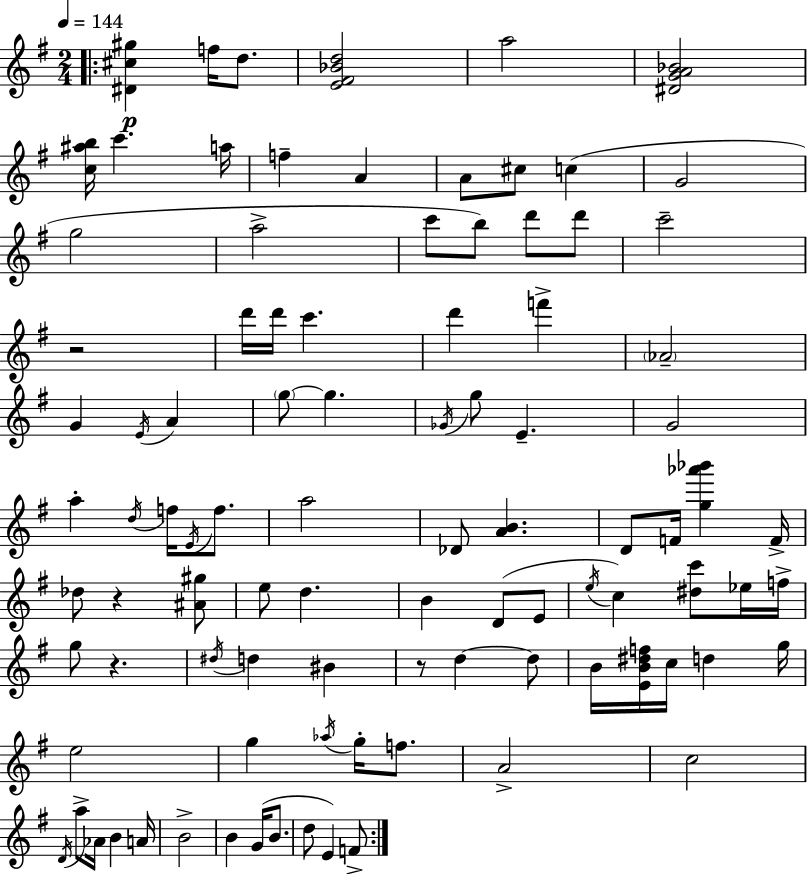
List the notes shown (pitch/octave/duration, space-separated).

[D#4,C#5,G#5]/q F5/s D5/e. [E4,F#4,Bb4,D5]/h A5/h [D#4,G4,A4,Bb4]/h [C5,A#5,B5]/s C6/q. A5/s F5/q A4/q A4/e C#5/e C5/q G4/h G5/h A5/h C6/e B5/e D6/e D6/e C6/h R/h D6/s D6/s C6/q. D6/q F6/q Ab4/h G4/q {E4/s} A4/q G5/e G5/q. {Gb4/s} G5/e E4/q. G4/h A5/q {D5/s} F5/s {E4/s} F5/e. A5/h Db4/e [A4,B4]/q. D4/e F4/s [G5,Ab6,Bb6]/q F4/s Db5/e R/q [A#4,G#5]/e E5/e D5/q. B4/q D4/e E4/e {E5/s} C5/q [D#5,C6]/e Eb5/s F5/s G5/e R/q. {D#5/s} D5/q B#4/q R/e D5/q D5/e B4/s [E4,B4,D#5,F5]/s C5/s D5/q G5/s E5/h G5/q {Ab5/s} G5/s F5/e. A4/h C5/h {D4/s} A5/e Ab4/s B4/q A4/s B4/h B4/q G4/s B4/e. D5/e E4/q F4/e